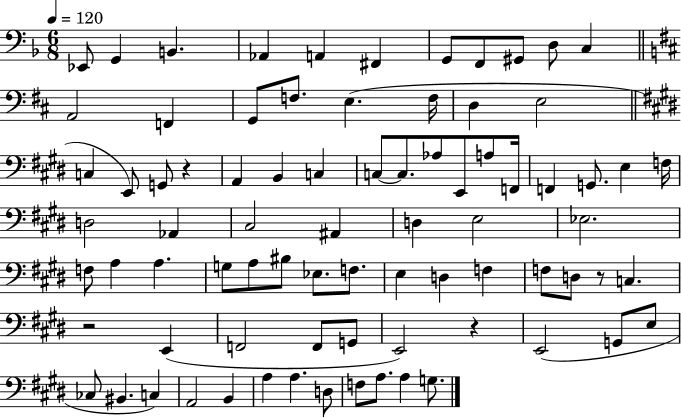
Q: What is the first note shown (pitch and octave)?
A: Eb2